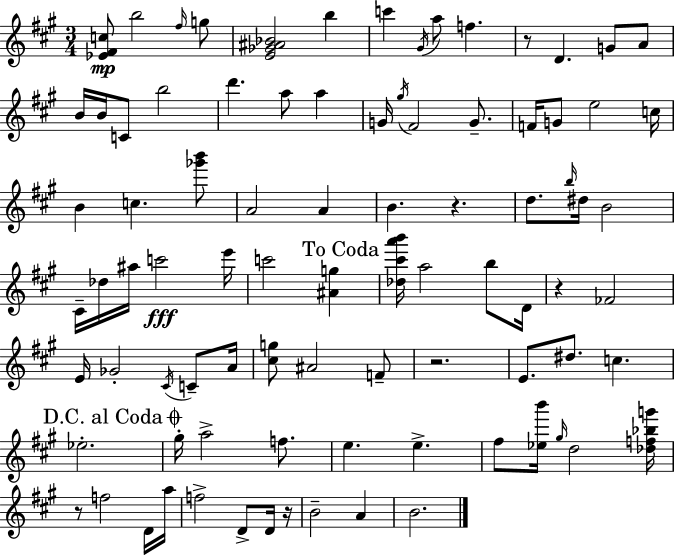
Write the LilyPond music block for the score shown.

{
  \clef treble
  \numericTimeSignature
  \time 3/4
  \key a \major
  <ees' fis' c''>8\mp b''2 \grace { fis''16 } g''8 | <e' ges' ais' bes'>2 b''4 | c'''4 \acciaccatura { gis'16 } a''8 f''4. | r8 d'4. g'8 a'8 | \break b'16 b'16 c'8 b''2 | d'''4. a''8 a''4 | g'16 \acciaccatura { gis''16 } fis'2 g'8.-- | f'16 g'8 e''2 c''16 | \break b'4 c''4. <ges''' b'''>8 | a'2 a'4 | b'4. r4. | d''8. \grace { b''16 } dis''16 b'2 | \break cis'16-- des''16 ais''16 c'''2\fff e'''16 | c'''2 <ais' g''>4 | \once \override Score.RehearsalMark.break-visibility = #begin-of-line-invisible \once \override Score.RehearsalMark.self-alignment-X = #RIGHT \mark "To Coda" <des'' cis''' a''' b'''>16 a''2 b''8 d'16 | r4 fes'2 | \break e'16 ges'2-. \acciaccatura { cis'16 } c'8-- a'16 | <cis'' g''>8 ais'2 f'8-- | r2. | e'8. dis''8. c''4. | \break ees''2.-. | \once \override Score.RehearsalMark.break-visibility = #begin-of-line-invisible \once \override Score.RehearsalMark.self-alignment-X = #RIGHT \mark "D.C. al Coda" <>^\markup { \musicglyph "scripts.coda" } gis''16-. a''2-> f''8. | e''4. e''4.-> | fis''8 <ees'' b'''>16 \grace { gis''16 } d''2 <des'' f'' bes'' g'''>16 | \break r8 f''2 d'16 a''16 | f''2-> d'8-> d'16 r16 | b'2-- a'4 | b'2. | \break \bar "|."
}